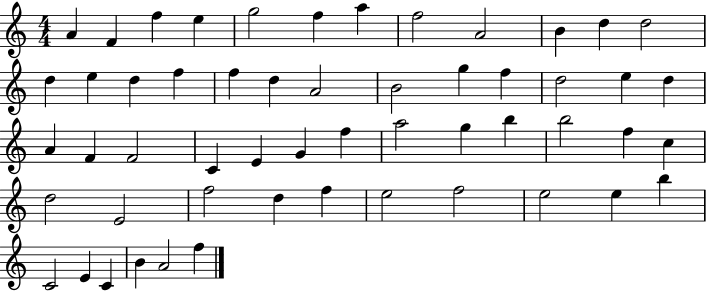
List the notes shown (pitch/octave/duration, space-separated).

A4/q F4/q F5/q E5/q G5/h F5/q A5/q F5/h A4/h B4/q D5/q D5/h D5/q E5/q D5/q F5/q F5/q D5/q A4/h B4/h G5/q F5/q D5/h E5/q D5/q A4/q F4/q F4/h C4/q E4/q G4/q F5/q A5/h G5/q B5/q B5/h F5/q C5/q D5/h E4/h F5/h D5/q F5/q E5/h F5/h E5/h E5/q B5/q C4/h E4/q C4/q B4/q A4/h F5/q